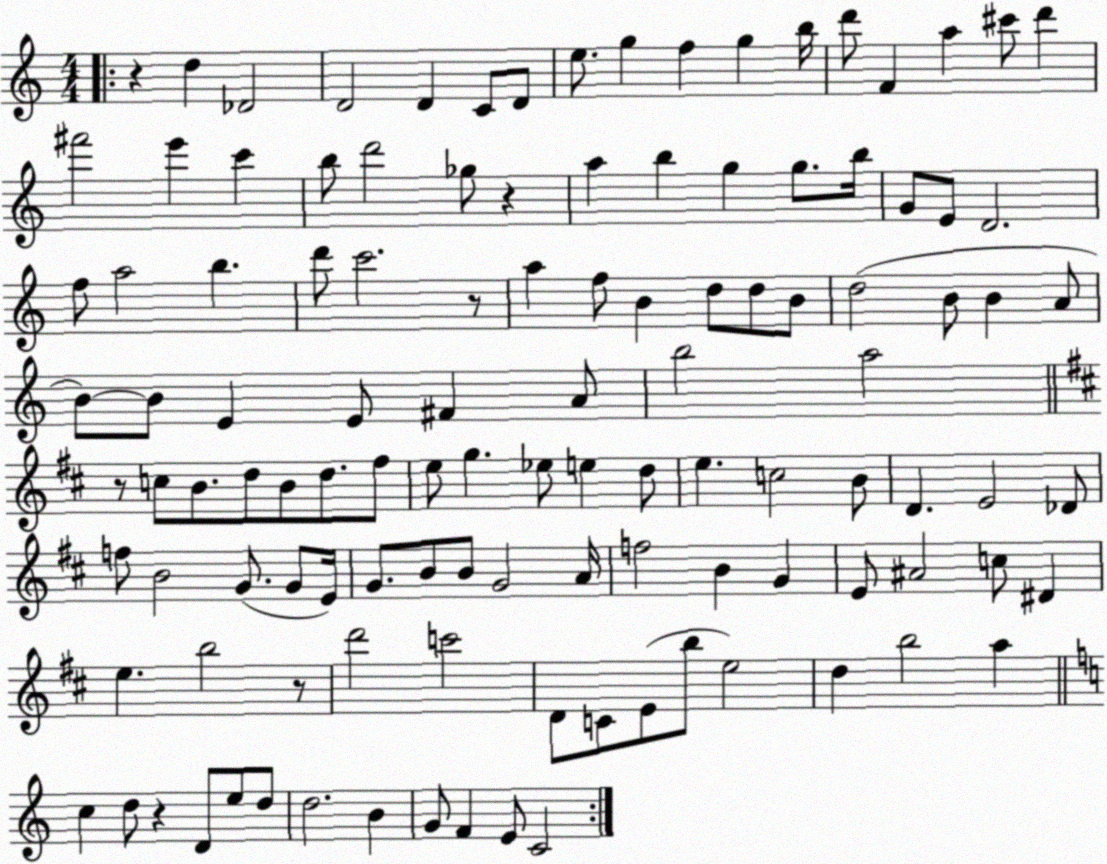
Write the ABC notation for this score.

X:1
T:
M:4/4
L:1/8
K:C
|: z2 d2 _D4 | D4 D2 C D | e3/2 g2 f2 g2 b/2 | d' F2 a2 ^c' d'2 |
^f'4 e'2 c'2 | b d'4 _g z2 | a2 b2 g2 g3/2 b/2 | G E D6 |
f a4 b3 | d' c'6 z | a2 f B2 d d B | (d4 B B2 A |
B-) B E2 E ^F2 A | b4 a4 ||
K:D
z =c B3/2 d B d3/2 f | e g3 _e =e2 d | e3 =c4 B | D3 E4 _D |
=f B4 (G3/2 G E/2) | G3/2 B B G4 A/2 | =f4 B2 G2 | E ^A4 =c ^D2 |
e3 b4 z | d'4 =c'4 | D =C (E b e4) | d2 b4 a2 ||
K:C
c2 d z2 D e d | d6 B2 | G F2 E C4 :|